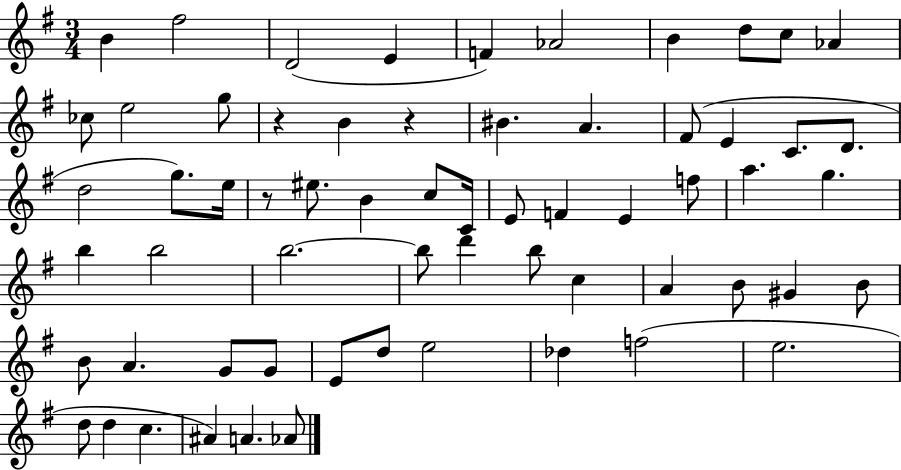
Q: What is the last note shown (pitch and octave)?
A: Ab4